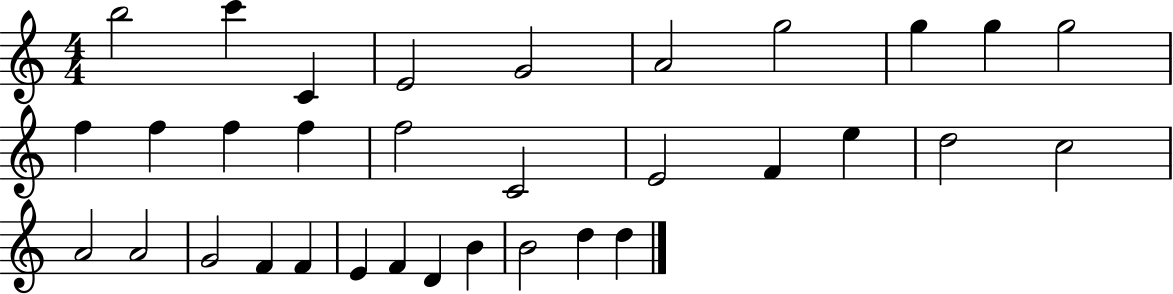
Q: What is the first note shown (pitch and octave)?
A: B5